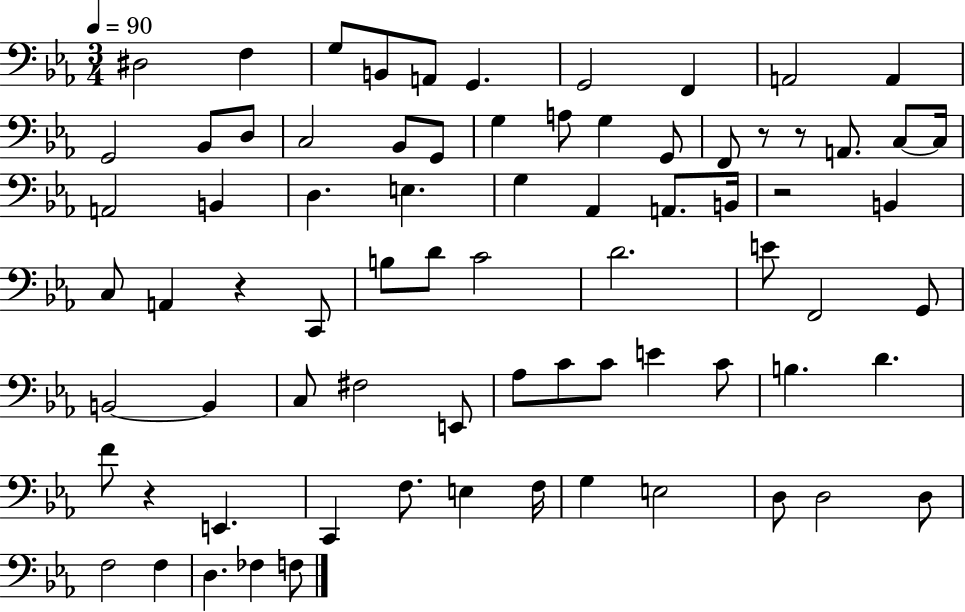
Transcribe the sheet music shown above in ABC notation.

X:1
T:
M:3/4
L:1/8
Q:1/4=90
K:Eb clef=bass
^D,4 F,2 | G, =B,, =A,, G,,3 | G,,4 F,,2 | =A,,4 =A,,2 |
G,,4 B,, D, | C,4 B,, G,, | G,2 =A, G,2 G,, | F,, z z =A,,3/2 C,- C,/2 |
=A,,4 =B,,2 | D,3 =E,3 | G,2 A,,2 =A,,3/2 =B,,/2 | z4 =B,,2 |
C, =A,,2 z2 C,, | =B, D C4 | D6 | =E F,,4 G,, |
=B,,4- =B,,2 | C, ^F,4 =E,, | A, C C =E2 C | =B,3 D3 |
F z2 =E,,3 | C,,2 F,3/2 =E,2 F,/2 | G,2 =E,4 | D, D,4 D, |
F,4 F,2 | D,3 _F,2 =F, |]